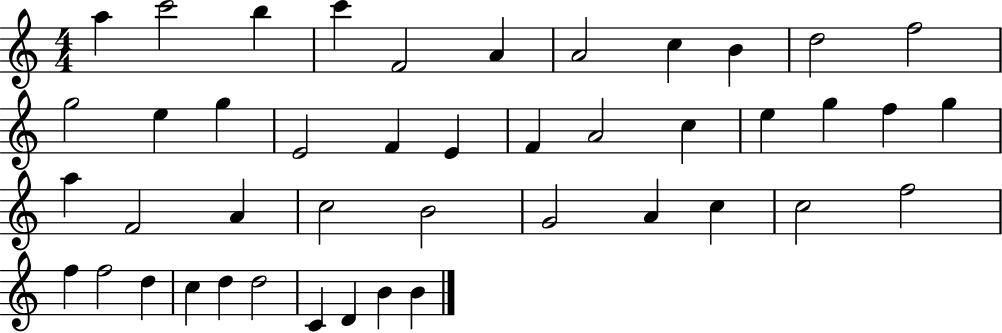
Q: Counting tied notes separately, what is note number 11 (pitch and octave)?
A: F5